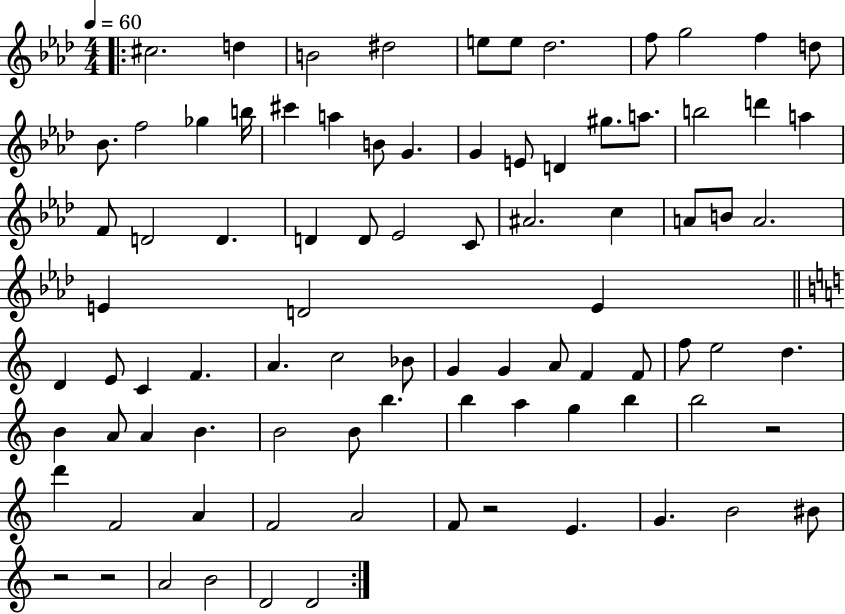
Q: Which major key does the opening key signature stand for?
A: Ab major